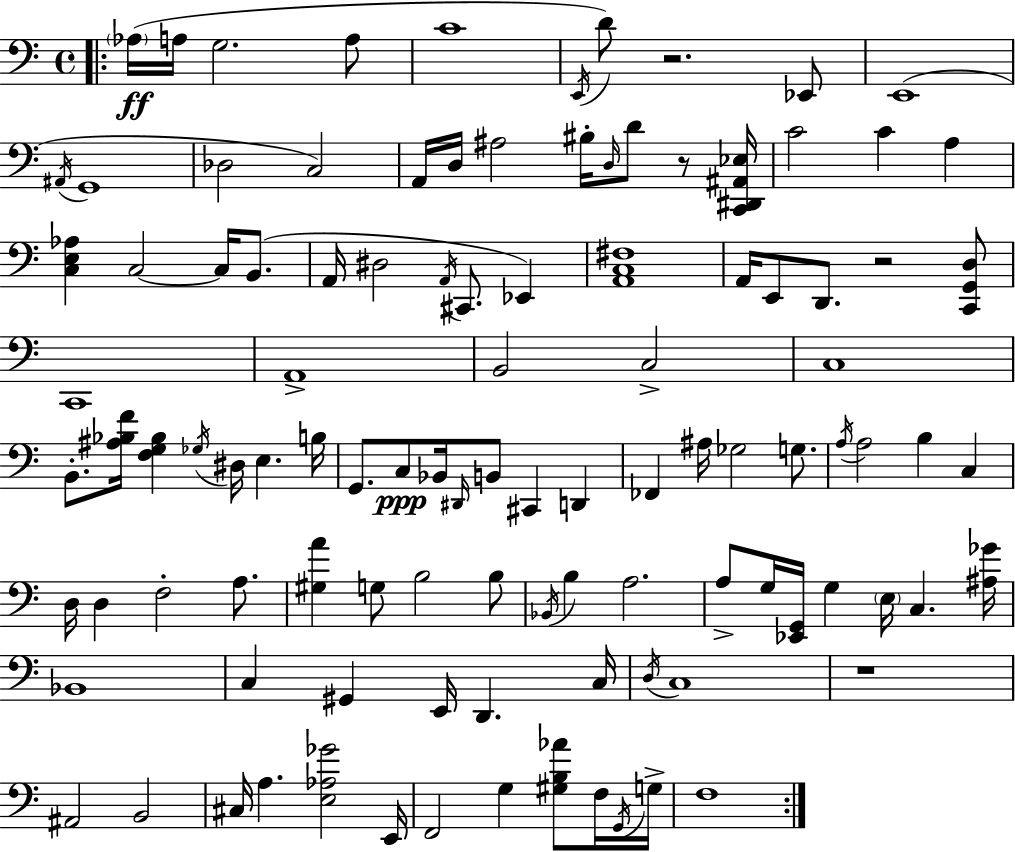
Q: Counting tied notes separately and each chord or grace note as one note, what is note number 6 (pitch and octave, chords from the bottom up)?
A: E2